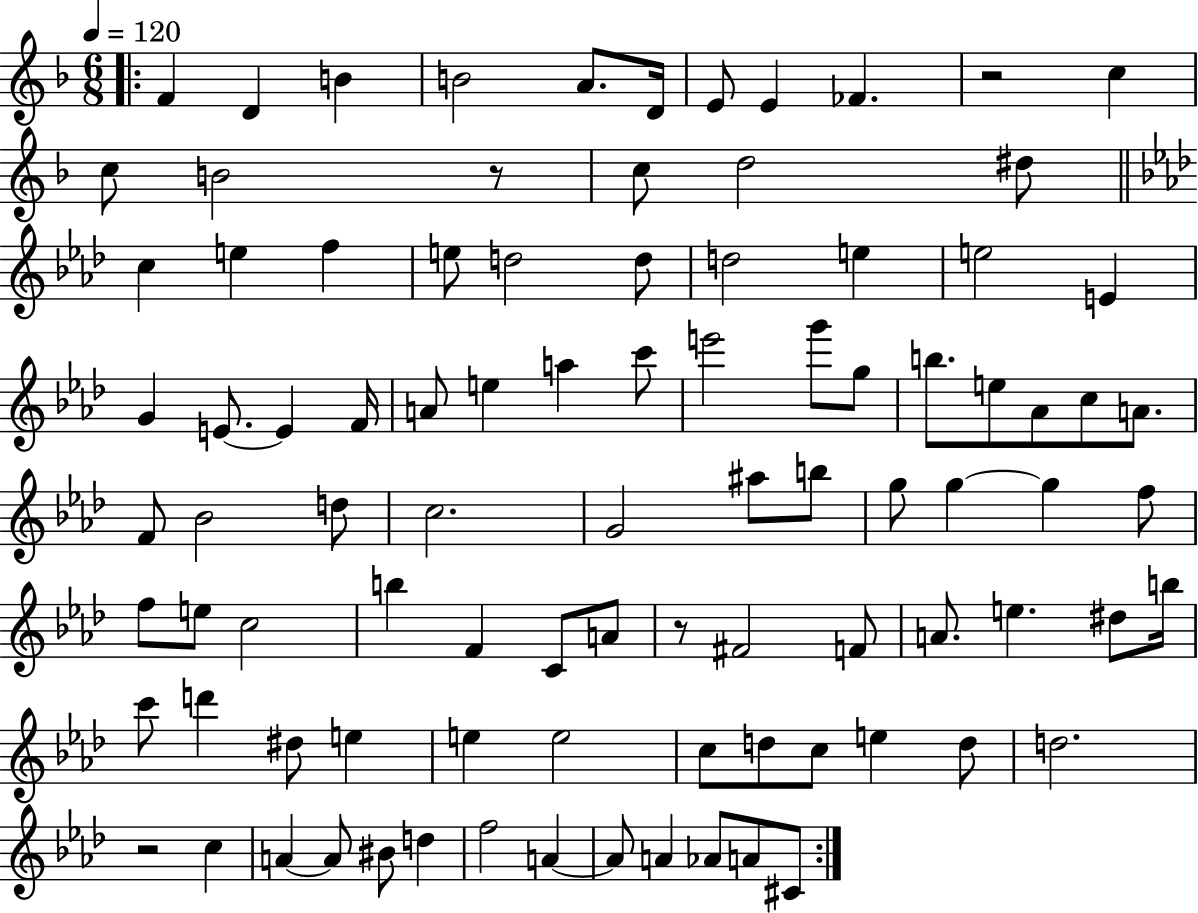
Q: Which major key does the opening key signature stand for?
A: F major